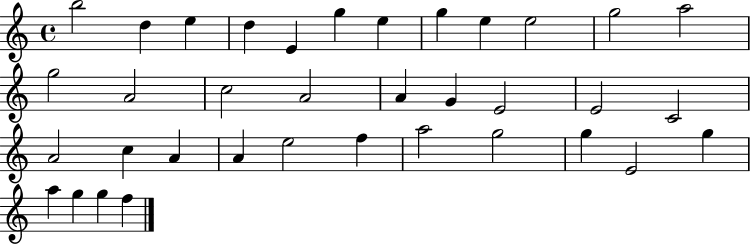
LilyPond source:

{
  \clef treble
  \time 4/4
  \defaultTimeSignature
  \key c \major
  b''2 d''4 e''4 | d''4 e'4 g''4 e''4 | g''4 e''4 e''2 | g''2 a''2 | \break g''2 a'2 | c''2 a'2 | a'4 g'4 e'2 | e'2 c'2 | \break a'2 c''4 a'4 | a'4 e''2 f''4 | a''2 g''2 | g''4 e'2 g''4 | \break a''4 g''4 g''4 f''4 | \bar "|."
}